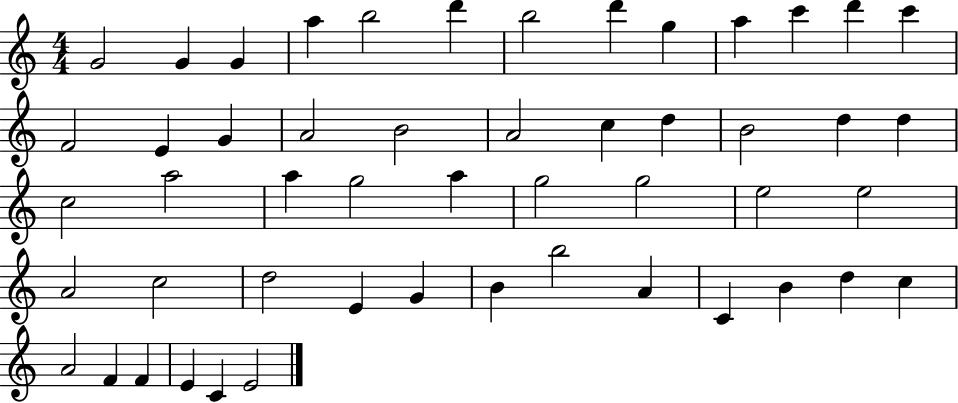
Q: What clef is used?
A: treble